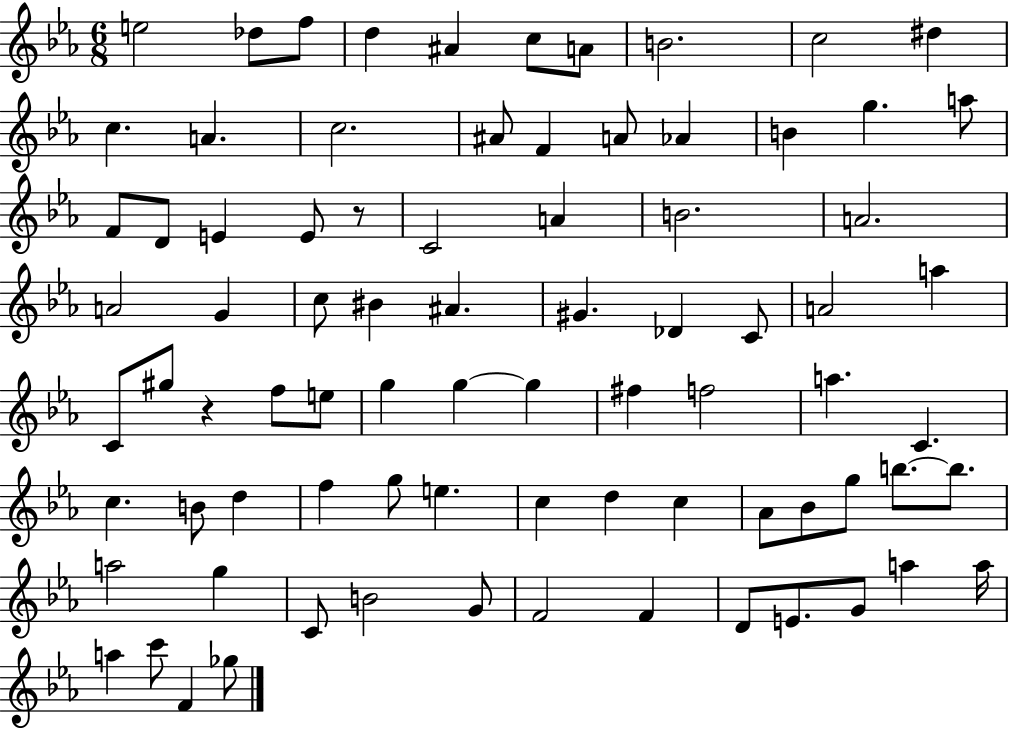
E5/h Db5/e F5/e D5/q A#4/q C5/e A4/e B4/h. C5/h D#5/q C5/q. A4/q. C5/h. A#4/e F4/q A4/e Ab4/q B4/q G5/q. A5/e F4/e D4/e E4/q E4/e R/e C4/h A4/q B4/h. A4/h. A4/h G4/q C5/e B#4/q A#4/q. G#4/q. Db4/q C4/e A4/h A5/q C4/e G#5/e R/q F5/e E5/e G5/q G5/q G5/q F#5/q F5/h A5/q. C4/q. C5/q. B4/e D5/q F5/q G5/e E5/q. C5/q D5/q C5/q Ab4/e Bb4/e G5/e B5/e. B5/e. A5/h G5/q C4/e B4/h G4/e F4/h F4/q D4/e E4/e. G4/e A5/q A5/s A5/q C6/e F4/q Gb5/e